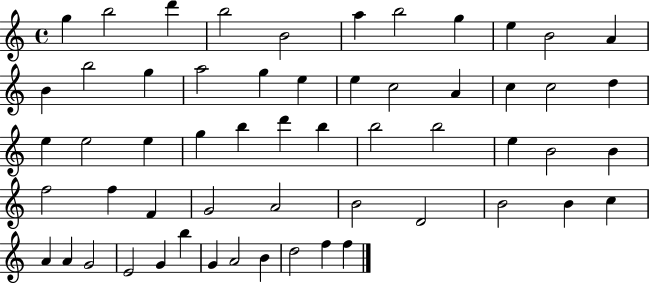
G5/q B5/h D6/q B5/h B4/h A5/q B5/h G5/q E5/q B4/h A4/q B4/q B5/h G5/q A5/h G5/q E5/q E5/q C5/h A4/q C5/q C5/h D5/q E5/q E5/h E5/q G5/q B5/q D6/q B5/q B5/h B5/h E5/q B4/h B4/q F5/h F5/q F4/q G4/h A4/h B4/h D4/h B4/h B4/q C5/q A4/q A4/q G4/h E4/h G4/q B5/q G4/q A4/h B4/q D5/h F5/q F5/q